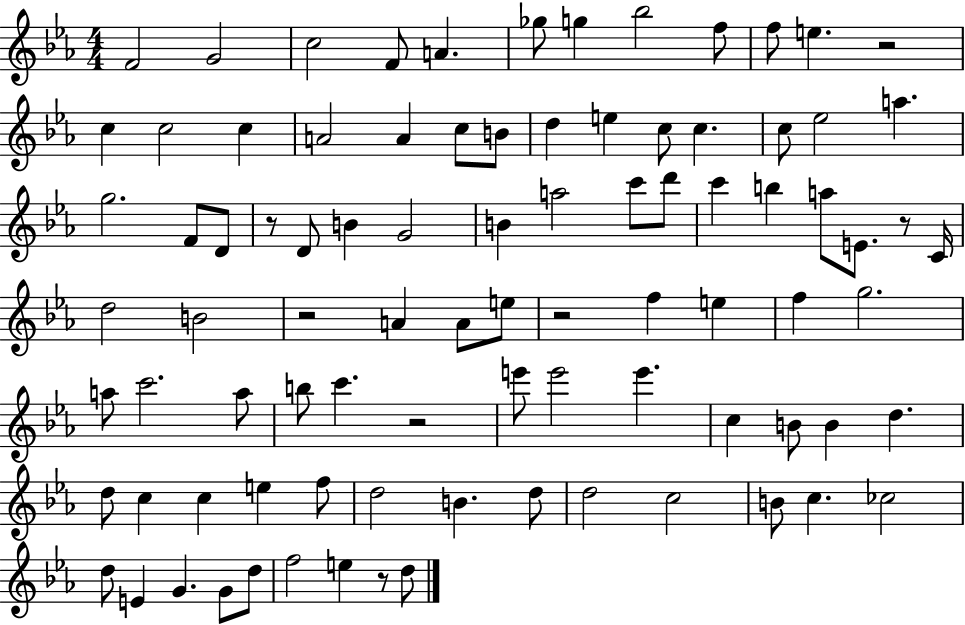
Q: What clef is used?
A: treble